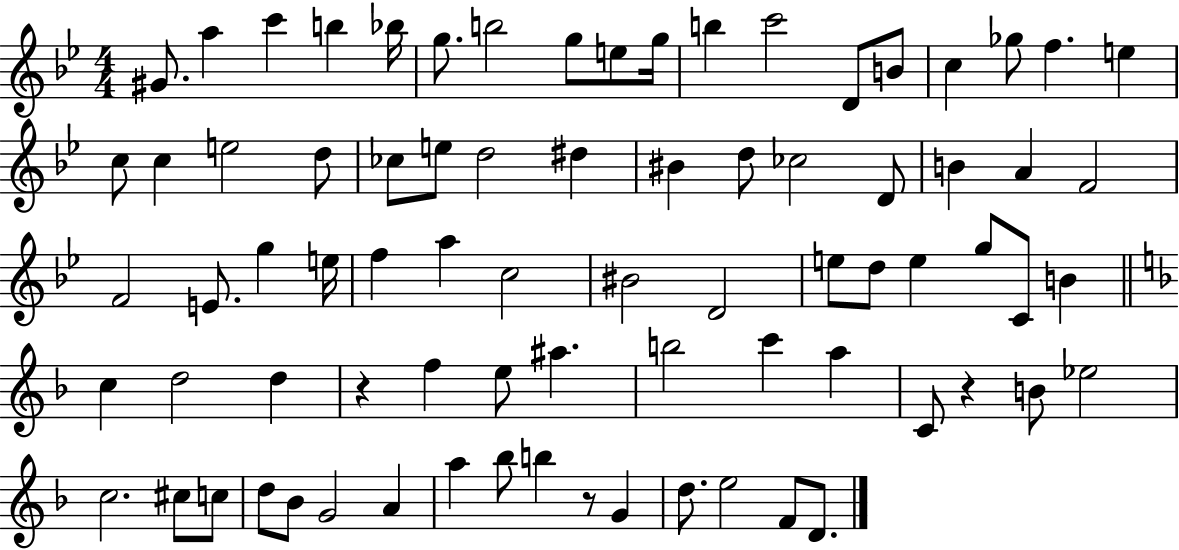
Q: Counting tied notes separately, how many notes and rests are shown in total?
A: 78